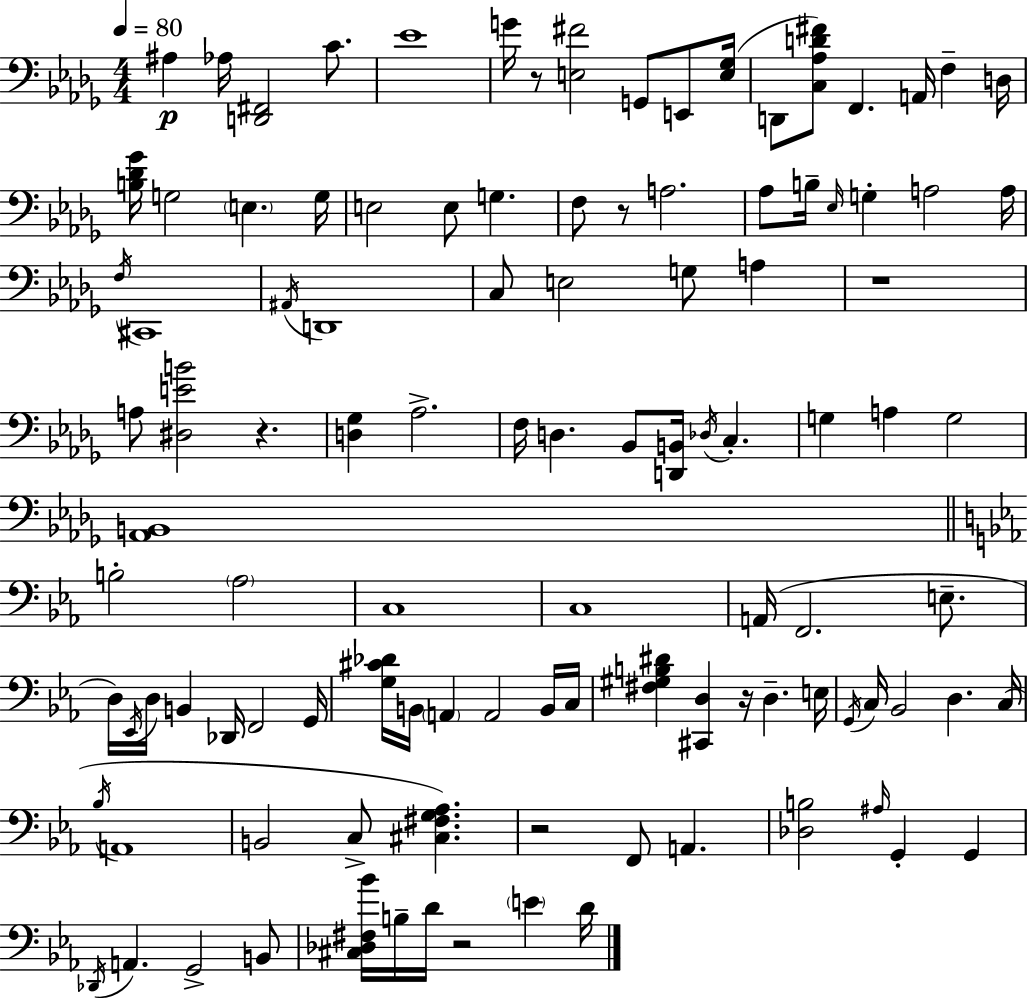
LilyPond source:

{
  \clef bass
  \numericTimeSignature
  \time 4/4
  \key bes \minor
  \tempo 4 = 80
  ais4\p aes16 <d, fis,>2 c'8. | ees'1 | g'16 r8 <e fis'>2 g,8 e,8 <e ges>16( | d,8 <c aes d' fis'>8) f,4. a,16 f4-- d16 | \break <b des' ges'>16 g2 \parenthesize e4. g16 | e2 e8 g4. | f8 r8 a2. | aes8 b16-- \grace { ees16 } g4-. a2 a16 | \break \acciaccatura { f16 } cis,1 | \acciaccatura { ais,16 } d,1 | c8 e2 g8 a4 | r1 | \break a8 <dis e' b'>2 r4. | <d ges>4 aes2.-> | f16 d4. bes,8 <d, b,>16 \acciaccatura { des16 } c4.-. | g4 a4 g2 | \break <aes, b,>1 | \bar "||" \break \key c \minor b2-. \parenthesize aes2 | c1 | c1 | a,16( f,2. e8.-- | \break d16) \acciaccatura { ees,16 } d16 b,4 des,16 f,2 g,16 | <g cis' des'>16 b,16 \parenthesize a,4 a,2 b,16 c16 | <fis gis b dis'>4 <cis, d>4 r16 d4.-- e16 | \acciaccatura { g,16 } c16 bes,2 d4. c16( | \break \acciaccatura { bes16 } a,1 | b,2 c8-> <cis fis g aes>4.) | r2 f,8 a,4. | <des b>2 \grace { ais16 } g,4-. g,4 | \break \acciaccatura { des,16 } a,4. g,2-> b,8 | <cis des fis bes'>16 b16-- d'16 r2 \parenthesize e'4 d'16 | \bar "|."
}